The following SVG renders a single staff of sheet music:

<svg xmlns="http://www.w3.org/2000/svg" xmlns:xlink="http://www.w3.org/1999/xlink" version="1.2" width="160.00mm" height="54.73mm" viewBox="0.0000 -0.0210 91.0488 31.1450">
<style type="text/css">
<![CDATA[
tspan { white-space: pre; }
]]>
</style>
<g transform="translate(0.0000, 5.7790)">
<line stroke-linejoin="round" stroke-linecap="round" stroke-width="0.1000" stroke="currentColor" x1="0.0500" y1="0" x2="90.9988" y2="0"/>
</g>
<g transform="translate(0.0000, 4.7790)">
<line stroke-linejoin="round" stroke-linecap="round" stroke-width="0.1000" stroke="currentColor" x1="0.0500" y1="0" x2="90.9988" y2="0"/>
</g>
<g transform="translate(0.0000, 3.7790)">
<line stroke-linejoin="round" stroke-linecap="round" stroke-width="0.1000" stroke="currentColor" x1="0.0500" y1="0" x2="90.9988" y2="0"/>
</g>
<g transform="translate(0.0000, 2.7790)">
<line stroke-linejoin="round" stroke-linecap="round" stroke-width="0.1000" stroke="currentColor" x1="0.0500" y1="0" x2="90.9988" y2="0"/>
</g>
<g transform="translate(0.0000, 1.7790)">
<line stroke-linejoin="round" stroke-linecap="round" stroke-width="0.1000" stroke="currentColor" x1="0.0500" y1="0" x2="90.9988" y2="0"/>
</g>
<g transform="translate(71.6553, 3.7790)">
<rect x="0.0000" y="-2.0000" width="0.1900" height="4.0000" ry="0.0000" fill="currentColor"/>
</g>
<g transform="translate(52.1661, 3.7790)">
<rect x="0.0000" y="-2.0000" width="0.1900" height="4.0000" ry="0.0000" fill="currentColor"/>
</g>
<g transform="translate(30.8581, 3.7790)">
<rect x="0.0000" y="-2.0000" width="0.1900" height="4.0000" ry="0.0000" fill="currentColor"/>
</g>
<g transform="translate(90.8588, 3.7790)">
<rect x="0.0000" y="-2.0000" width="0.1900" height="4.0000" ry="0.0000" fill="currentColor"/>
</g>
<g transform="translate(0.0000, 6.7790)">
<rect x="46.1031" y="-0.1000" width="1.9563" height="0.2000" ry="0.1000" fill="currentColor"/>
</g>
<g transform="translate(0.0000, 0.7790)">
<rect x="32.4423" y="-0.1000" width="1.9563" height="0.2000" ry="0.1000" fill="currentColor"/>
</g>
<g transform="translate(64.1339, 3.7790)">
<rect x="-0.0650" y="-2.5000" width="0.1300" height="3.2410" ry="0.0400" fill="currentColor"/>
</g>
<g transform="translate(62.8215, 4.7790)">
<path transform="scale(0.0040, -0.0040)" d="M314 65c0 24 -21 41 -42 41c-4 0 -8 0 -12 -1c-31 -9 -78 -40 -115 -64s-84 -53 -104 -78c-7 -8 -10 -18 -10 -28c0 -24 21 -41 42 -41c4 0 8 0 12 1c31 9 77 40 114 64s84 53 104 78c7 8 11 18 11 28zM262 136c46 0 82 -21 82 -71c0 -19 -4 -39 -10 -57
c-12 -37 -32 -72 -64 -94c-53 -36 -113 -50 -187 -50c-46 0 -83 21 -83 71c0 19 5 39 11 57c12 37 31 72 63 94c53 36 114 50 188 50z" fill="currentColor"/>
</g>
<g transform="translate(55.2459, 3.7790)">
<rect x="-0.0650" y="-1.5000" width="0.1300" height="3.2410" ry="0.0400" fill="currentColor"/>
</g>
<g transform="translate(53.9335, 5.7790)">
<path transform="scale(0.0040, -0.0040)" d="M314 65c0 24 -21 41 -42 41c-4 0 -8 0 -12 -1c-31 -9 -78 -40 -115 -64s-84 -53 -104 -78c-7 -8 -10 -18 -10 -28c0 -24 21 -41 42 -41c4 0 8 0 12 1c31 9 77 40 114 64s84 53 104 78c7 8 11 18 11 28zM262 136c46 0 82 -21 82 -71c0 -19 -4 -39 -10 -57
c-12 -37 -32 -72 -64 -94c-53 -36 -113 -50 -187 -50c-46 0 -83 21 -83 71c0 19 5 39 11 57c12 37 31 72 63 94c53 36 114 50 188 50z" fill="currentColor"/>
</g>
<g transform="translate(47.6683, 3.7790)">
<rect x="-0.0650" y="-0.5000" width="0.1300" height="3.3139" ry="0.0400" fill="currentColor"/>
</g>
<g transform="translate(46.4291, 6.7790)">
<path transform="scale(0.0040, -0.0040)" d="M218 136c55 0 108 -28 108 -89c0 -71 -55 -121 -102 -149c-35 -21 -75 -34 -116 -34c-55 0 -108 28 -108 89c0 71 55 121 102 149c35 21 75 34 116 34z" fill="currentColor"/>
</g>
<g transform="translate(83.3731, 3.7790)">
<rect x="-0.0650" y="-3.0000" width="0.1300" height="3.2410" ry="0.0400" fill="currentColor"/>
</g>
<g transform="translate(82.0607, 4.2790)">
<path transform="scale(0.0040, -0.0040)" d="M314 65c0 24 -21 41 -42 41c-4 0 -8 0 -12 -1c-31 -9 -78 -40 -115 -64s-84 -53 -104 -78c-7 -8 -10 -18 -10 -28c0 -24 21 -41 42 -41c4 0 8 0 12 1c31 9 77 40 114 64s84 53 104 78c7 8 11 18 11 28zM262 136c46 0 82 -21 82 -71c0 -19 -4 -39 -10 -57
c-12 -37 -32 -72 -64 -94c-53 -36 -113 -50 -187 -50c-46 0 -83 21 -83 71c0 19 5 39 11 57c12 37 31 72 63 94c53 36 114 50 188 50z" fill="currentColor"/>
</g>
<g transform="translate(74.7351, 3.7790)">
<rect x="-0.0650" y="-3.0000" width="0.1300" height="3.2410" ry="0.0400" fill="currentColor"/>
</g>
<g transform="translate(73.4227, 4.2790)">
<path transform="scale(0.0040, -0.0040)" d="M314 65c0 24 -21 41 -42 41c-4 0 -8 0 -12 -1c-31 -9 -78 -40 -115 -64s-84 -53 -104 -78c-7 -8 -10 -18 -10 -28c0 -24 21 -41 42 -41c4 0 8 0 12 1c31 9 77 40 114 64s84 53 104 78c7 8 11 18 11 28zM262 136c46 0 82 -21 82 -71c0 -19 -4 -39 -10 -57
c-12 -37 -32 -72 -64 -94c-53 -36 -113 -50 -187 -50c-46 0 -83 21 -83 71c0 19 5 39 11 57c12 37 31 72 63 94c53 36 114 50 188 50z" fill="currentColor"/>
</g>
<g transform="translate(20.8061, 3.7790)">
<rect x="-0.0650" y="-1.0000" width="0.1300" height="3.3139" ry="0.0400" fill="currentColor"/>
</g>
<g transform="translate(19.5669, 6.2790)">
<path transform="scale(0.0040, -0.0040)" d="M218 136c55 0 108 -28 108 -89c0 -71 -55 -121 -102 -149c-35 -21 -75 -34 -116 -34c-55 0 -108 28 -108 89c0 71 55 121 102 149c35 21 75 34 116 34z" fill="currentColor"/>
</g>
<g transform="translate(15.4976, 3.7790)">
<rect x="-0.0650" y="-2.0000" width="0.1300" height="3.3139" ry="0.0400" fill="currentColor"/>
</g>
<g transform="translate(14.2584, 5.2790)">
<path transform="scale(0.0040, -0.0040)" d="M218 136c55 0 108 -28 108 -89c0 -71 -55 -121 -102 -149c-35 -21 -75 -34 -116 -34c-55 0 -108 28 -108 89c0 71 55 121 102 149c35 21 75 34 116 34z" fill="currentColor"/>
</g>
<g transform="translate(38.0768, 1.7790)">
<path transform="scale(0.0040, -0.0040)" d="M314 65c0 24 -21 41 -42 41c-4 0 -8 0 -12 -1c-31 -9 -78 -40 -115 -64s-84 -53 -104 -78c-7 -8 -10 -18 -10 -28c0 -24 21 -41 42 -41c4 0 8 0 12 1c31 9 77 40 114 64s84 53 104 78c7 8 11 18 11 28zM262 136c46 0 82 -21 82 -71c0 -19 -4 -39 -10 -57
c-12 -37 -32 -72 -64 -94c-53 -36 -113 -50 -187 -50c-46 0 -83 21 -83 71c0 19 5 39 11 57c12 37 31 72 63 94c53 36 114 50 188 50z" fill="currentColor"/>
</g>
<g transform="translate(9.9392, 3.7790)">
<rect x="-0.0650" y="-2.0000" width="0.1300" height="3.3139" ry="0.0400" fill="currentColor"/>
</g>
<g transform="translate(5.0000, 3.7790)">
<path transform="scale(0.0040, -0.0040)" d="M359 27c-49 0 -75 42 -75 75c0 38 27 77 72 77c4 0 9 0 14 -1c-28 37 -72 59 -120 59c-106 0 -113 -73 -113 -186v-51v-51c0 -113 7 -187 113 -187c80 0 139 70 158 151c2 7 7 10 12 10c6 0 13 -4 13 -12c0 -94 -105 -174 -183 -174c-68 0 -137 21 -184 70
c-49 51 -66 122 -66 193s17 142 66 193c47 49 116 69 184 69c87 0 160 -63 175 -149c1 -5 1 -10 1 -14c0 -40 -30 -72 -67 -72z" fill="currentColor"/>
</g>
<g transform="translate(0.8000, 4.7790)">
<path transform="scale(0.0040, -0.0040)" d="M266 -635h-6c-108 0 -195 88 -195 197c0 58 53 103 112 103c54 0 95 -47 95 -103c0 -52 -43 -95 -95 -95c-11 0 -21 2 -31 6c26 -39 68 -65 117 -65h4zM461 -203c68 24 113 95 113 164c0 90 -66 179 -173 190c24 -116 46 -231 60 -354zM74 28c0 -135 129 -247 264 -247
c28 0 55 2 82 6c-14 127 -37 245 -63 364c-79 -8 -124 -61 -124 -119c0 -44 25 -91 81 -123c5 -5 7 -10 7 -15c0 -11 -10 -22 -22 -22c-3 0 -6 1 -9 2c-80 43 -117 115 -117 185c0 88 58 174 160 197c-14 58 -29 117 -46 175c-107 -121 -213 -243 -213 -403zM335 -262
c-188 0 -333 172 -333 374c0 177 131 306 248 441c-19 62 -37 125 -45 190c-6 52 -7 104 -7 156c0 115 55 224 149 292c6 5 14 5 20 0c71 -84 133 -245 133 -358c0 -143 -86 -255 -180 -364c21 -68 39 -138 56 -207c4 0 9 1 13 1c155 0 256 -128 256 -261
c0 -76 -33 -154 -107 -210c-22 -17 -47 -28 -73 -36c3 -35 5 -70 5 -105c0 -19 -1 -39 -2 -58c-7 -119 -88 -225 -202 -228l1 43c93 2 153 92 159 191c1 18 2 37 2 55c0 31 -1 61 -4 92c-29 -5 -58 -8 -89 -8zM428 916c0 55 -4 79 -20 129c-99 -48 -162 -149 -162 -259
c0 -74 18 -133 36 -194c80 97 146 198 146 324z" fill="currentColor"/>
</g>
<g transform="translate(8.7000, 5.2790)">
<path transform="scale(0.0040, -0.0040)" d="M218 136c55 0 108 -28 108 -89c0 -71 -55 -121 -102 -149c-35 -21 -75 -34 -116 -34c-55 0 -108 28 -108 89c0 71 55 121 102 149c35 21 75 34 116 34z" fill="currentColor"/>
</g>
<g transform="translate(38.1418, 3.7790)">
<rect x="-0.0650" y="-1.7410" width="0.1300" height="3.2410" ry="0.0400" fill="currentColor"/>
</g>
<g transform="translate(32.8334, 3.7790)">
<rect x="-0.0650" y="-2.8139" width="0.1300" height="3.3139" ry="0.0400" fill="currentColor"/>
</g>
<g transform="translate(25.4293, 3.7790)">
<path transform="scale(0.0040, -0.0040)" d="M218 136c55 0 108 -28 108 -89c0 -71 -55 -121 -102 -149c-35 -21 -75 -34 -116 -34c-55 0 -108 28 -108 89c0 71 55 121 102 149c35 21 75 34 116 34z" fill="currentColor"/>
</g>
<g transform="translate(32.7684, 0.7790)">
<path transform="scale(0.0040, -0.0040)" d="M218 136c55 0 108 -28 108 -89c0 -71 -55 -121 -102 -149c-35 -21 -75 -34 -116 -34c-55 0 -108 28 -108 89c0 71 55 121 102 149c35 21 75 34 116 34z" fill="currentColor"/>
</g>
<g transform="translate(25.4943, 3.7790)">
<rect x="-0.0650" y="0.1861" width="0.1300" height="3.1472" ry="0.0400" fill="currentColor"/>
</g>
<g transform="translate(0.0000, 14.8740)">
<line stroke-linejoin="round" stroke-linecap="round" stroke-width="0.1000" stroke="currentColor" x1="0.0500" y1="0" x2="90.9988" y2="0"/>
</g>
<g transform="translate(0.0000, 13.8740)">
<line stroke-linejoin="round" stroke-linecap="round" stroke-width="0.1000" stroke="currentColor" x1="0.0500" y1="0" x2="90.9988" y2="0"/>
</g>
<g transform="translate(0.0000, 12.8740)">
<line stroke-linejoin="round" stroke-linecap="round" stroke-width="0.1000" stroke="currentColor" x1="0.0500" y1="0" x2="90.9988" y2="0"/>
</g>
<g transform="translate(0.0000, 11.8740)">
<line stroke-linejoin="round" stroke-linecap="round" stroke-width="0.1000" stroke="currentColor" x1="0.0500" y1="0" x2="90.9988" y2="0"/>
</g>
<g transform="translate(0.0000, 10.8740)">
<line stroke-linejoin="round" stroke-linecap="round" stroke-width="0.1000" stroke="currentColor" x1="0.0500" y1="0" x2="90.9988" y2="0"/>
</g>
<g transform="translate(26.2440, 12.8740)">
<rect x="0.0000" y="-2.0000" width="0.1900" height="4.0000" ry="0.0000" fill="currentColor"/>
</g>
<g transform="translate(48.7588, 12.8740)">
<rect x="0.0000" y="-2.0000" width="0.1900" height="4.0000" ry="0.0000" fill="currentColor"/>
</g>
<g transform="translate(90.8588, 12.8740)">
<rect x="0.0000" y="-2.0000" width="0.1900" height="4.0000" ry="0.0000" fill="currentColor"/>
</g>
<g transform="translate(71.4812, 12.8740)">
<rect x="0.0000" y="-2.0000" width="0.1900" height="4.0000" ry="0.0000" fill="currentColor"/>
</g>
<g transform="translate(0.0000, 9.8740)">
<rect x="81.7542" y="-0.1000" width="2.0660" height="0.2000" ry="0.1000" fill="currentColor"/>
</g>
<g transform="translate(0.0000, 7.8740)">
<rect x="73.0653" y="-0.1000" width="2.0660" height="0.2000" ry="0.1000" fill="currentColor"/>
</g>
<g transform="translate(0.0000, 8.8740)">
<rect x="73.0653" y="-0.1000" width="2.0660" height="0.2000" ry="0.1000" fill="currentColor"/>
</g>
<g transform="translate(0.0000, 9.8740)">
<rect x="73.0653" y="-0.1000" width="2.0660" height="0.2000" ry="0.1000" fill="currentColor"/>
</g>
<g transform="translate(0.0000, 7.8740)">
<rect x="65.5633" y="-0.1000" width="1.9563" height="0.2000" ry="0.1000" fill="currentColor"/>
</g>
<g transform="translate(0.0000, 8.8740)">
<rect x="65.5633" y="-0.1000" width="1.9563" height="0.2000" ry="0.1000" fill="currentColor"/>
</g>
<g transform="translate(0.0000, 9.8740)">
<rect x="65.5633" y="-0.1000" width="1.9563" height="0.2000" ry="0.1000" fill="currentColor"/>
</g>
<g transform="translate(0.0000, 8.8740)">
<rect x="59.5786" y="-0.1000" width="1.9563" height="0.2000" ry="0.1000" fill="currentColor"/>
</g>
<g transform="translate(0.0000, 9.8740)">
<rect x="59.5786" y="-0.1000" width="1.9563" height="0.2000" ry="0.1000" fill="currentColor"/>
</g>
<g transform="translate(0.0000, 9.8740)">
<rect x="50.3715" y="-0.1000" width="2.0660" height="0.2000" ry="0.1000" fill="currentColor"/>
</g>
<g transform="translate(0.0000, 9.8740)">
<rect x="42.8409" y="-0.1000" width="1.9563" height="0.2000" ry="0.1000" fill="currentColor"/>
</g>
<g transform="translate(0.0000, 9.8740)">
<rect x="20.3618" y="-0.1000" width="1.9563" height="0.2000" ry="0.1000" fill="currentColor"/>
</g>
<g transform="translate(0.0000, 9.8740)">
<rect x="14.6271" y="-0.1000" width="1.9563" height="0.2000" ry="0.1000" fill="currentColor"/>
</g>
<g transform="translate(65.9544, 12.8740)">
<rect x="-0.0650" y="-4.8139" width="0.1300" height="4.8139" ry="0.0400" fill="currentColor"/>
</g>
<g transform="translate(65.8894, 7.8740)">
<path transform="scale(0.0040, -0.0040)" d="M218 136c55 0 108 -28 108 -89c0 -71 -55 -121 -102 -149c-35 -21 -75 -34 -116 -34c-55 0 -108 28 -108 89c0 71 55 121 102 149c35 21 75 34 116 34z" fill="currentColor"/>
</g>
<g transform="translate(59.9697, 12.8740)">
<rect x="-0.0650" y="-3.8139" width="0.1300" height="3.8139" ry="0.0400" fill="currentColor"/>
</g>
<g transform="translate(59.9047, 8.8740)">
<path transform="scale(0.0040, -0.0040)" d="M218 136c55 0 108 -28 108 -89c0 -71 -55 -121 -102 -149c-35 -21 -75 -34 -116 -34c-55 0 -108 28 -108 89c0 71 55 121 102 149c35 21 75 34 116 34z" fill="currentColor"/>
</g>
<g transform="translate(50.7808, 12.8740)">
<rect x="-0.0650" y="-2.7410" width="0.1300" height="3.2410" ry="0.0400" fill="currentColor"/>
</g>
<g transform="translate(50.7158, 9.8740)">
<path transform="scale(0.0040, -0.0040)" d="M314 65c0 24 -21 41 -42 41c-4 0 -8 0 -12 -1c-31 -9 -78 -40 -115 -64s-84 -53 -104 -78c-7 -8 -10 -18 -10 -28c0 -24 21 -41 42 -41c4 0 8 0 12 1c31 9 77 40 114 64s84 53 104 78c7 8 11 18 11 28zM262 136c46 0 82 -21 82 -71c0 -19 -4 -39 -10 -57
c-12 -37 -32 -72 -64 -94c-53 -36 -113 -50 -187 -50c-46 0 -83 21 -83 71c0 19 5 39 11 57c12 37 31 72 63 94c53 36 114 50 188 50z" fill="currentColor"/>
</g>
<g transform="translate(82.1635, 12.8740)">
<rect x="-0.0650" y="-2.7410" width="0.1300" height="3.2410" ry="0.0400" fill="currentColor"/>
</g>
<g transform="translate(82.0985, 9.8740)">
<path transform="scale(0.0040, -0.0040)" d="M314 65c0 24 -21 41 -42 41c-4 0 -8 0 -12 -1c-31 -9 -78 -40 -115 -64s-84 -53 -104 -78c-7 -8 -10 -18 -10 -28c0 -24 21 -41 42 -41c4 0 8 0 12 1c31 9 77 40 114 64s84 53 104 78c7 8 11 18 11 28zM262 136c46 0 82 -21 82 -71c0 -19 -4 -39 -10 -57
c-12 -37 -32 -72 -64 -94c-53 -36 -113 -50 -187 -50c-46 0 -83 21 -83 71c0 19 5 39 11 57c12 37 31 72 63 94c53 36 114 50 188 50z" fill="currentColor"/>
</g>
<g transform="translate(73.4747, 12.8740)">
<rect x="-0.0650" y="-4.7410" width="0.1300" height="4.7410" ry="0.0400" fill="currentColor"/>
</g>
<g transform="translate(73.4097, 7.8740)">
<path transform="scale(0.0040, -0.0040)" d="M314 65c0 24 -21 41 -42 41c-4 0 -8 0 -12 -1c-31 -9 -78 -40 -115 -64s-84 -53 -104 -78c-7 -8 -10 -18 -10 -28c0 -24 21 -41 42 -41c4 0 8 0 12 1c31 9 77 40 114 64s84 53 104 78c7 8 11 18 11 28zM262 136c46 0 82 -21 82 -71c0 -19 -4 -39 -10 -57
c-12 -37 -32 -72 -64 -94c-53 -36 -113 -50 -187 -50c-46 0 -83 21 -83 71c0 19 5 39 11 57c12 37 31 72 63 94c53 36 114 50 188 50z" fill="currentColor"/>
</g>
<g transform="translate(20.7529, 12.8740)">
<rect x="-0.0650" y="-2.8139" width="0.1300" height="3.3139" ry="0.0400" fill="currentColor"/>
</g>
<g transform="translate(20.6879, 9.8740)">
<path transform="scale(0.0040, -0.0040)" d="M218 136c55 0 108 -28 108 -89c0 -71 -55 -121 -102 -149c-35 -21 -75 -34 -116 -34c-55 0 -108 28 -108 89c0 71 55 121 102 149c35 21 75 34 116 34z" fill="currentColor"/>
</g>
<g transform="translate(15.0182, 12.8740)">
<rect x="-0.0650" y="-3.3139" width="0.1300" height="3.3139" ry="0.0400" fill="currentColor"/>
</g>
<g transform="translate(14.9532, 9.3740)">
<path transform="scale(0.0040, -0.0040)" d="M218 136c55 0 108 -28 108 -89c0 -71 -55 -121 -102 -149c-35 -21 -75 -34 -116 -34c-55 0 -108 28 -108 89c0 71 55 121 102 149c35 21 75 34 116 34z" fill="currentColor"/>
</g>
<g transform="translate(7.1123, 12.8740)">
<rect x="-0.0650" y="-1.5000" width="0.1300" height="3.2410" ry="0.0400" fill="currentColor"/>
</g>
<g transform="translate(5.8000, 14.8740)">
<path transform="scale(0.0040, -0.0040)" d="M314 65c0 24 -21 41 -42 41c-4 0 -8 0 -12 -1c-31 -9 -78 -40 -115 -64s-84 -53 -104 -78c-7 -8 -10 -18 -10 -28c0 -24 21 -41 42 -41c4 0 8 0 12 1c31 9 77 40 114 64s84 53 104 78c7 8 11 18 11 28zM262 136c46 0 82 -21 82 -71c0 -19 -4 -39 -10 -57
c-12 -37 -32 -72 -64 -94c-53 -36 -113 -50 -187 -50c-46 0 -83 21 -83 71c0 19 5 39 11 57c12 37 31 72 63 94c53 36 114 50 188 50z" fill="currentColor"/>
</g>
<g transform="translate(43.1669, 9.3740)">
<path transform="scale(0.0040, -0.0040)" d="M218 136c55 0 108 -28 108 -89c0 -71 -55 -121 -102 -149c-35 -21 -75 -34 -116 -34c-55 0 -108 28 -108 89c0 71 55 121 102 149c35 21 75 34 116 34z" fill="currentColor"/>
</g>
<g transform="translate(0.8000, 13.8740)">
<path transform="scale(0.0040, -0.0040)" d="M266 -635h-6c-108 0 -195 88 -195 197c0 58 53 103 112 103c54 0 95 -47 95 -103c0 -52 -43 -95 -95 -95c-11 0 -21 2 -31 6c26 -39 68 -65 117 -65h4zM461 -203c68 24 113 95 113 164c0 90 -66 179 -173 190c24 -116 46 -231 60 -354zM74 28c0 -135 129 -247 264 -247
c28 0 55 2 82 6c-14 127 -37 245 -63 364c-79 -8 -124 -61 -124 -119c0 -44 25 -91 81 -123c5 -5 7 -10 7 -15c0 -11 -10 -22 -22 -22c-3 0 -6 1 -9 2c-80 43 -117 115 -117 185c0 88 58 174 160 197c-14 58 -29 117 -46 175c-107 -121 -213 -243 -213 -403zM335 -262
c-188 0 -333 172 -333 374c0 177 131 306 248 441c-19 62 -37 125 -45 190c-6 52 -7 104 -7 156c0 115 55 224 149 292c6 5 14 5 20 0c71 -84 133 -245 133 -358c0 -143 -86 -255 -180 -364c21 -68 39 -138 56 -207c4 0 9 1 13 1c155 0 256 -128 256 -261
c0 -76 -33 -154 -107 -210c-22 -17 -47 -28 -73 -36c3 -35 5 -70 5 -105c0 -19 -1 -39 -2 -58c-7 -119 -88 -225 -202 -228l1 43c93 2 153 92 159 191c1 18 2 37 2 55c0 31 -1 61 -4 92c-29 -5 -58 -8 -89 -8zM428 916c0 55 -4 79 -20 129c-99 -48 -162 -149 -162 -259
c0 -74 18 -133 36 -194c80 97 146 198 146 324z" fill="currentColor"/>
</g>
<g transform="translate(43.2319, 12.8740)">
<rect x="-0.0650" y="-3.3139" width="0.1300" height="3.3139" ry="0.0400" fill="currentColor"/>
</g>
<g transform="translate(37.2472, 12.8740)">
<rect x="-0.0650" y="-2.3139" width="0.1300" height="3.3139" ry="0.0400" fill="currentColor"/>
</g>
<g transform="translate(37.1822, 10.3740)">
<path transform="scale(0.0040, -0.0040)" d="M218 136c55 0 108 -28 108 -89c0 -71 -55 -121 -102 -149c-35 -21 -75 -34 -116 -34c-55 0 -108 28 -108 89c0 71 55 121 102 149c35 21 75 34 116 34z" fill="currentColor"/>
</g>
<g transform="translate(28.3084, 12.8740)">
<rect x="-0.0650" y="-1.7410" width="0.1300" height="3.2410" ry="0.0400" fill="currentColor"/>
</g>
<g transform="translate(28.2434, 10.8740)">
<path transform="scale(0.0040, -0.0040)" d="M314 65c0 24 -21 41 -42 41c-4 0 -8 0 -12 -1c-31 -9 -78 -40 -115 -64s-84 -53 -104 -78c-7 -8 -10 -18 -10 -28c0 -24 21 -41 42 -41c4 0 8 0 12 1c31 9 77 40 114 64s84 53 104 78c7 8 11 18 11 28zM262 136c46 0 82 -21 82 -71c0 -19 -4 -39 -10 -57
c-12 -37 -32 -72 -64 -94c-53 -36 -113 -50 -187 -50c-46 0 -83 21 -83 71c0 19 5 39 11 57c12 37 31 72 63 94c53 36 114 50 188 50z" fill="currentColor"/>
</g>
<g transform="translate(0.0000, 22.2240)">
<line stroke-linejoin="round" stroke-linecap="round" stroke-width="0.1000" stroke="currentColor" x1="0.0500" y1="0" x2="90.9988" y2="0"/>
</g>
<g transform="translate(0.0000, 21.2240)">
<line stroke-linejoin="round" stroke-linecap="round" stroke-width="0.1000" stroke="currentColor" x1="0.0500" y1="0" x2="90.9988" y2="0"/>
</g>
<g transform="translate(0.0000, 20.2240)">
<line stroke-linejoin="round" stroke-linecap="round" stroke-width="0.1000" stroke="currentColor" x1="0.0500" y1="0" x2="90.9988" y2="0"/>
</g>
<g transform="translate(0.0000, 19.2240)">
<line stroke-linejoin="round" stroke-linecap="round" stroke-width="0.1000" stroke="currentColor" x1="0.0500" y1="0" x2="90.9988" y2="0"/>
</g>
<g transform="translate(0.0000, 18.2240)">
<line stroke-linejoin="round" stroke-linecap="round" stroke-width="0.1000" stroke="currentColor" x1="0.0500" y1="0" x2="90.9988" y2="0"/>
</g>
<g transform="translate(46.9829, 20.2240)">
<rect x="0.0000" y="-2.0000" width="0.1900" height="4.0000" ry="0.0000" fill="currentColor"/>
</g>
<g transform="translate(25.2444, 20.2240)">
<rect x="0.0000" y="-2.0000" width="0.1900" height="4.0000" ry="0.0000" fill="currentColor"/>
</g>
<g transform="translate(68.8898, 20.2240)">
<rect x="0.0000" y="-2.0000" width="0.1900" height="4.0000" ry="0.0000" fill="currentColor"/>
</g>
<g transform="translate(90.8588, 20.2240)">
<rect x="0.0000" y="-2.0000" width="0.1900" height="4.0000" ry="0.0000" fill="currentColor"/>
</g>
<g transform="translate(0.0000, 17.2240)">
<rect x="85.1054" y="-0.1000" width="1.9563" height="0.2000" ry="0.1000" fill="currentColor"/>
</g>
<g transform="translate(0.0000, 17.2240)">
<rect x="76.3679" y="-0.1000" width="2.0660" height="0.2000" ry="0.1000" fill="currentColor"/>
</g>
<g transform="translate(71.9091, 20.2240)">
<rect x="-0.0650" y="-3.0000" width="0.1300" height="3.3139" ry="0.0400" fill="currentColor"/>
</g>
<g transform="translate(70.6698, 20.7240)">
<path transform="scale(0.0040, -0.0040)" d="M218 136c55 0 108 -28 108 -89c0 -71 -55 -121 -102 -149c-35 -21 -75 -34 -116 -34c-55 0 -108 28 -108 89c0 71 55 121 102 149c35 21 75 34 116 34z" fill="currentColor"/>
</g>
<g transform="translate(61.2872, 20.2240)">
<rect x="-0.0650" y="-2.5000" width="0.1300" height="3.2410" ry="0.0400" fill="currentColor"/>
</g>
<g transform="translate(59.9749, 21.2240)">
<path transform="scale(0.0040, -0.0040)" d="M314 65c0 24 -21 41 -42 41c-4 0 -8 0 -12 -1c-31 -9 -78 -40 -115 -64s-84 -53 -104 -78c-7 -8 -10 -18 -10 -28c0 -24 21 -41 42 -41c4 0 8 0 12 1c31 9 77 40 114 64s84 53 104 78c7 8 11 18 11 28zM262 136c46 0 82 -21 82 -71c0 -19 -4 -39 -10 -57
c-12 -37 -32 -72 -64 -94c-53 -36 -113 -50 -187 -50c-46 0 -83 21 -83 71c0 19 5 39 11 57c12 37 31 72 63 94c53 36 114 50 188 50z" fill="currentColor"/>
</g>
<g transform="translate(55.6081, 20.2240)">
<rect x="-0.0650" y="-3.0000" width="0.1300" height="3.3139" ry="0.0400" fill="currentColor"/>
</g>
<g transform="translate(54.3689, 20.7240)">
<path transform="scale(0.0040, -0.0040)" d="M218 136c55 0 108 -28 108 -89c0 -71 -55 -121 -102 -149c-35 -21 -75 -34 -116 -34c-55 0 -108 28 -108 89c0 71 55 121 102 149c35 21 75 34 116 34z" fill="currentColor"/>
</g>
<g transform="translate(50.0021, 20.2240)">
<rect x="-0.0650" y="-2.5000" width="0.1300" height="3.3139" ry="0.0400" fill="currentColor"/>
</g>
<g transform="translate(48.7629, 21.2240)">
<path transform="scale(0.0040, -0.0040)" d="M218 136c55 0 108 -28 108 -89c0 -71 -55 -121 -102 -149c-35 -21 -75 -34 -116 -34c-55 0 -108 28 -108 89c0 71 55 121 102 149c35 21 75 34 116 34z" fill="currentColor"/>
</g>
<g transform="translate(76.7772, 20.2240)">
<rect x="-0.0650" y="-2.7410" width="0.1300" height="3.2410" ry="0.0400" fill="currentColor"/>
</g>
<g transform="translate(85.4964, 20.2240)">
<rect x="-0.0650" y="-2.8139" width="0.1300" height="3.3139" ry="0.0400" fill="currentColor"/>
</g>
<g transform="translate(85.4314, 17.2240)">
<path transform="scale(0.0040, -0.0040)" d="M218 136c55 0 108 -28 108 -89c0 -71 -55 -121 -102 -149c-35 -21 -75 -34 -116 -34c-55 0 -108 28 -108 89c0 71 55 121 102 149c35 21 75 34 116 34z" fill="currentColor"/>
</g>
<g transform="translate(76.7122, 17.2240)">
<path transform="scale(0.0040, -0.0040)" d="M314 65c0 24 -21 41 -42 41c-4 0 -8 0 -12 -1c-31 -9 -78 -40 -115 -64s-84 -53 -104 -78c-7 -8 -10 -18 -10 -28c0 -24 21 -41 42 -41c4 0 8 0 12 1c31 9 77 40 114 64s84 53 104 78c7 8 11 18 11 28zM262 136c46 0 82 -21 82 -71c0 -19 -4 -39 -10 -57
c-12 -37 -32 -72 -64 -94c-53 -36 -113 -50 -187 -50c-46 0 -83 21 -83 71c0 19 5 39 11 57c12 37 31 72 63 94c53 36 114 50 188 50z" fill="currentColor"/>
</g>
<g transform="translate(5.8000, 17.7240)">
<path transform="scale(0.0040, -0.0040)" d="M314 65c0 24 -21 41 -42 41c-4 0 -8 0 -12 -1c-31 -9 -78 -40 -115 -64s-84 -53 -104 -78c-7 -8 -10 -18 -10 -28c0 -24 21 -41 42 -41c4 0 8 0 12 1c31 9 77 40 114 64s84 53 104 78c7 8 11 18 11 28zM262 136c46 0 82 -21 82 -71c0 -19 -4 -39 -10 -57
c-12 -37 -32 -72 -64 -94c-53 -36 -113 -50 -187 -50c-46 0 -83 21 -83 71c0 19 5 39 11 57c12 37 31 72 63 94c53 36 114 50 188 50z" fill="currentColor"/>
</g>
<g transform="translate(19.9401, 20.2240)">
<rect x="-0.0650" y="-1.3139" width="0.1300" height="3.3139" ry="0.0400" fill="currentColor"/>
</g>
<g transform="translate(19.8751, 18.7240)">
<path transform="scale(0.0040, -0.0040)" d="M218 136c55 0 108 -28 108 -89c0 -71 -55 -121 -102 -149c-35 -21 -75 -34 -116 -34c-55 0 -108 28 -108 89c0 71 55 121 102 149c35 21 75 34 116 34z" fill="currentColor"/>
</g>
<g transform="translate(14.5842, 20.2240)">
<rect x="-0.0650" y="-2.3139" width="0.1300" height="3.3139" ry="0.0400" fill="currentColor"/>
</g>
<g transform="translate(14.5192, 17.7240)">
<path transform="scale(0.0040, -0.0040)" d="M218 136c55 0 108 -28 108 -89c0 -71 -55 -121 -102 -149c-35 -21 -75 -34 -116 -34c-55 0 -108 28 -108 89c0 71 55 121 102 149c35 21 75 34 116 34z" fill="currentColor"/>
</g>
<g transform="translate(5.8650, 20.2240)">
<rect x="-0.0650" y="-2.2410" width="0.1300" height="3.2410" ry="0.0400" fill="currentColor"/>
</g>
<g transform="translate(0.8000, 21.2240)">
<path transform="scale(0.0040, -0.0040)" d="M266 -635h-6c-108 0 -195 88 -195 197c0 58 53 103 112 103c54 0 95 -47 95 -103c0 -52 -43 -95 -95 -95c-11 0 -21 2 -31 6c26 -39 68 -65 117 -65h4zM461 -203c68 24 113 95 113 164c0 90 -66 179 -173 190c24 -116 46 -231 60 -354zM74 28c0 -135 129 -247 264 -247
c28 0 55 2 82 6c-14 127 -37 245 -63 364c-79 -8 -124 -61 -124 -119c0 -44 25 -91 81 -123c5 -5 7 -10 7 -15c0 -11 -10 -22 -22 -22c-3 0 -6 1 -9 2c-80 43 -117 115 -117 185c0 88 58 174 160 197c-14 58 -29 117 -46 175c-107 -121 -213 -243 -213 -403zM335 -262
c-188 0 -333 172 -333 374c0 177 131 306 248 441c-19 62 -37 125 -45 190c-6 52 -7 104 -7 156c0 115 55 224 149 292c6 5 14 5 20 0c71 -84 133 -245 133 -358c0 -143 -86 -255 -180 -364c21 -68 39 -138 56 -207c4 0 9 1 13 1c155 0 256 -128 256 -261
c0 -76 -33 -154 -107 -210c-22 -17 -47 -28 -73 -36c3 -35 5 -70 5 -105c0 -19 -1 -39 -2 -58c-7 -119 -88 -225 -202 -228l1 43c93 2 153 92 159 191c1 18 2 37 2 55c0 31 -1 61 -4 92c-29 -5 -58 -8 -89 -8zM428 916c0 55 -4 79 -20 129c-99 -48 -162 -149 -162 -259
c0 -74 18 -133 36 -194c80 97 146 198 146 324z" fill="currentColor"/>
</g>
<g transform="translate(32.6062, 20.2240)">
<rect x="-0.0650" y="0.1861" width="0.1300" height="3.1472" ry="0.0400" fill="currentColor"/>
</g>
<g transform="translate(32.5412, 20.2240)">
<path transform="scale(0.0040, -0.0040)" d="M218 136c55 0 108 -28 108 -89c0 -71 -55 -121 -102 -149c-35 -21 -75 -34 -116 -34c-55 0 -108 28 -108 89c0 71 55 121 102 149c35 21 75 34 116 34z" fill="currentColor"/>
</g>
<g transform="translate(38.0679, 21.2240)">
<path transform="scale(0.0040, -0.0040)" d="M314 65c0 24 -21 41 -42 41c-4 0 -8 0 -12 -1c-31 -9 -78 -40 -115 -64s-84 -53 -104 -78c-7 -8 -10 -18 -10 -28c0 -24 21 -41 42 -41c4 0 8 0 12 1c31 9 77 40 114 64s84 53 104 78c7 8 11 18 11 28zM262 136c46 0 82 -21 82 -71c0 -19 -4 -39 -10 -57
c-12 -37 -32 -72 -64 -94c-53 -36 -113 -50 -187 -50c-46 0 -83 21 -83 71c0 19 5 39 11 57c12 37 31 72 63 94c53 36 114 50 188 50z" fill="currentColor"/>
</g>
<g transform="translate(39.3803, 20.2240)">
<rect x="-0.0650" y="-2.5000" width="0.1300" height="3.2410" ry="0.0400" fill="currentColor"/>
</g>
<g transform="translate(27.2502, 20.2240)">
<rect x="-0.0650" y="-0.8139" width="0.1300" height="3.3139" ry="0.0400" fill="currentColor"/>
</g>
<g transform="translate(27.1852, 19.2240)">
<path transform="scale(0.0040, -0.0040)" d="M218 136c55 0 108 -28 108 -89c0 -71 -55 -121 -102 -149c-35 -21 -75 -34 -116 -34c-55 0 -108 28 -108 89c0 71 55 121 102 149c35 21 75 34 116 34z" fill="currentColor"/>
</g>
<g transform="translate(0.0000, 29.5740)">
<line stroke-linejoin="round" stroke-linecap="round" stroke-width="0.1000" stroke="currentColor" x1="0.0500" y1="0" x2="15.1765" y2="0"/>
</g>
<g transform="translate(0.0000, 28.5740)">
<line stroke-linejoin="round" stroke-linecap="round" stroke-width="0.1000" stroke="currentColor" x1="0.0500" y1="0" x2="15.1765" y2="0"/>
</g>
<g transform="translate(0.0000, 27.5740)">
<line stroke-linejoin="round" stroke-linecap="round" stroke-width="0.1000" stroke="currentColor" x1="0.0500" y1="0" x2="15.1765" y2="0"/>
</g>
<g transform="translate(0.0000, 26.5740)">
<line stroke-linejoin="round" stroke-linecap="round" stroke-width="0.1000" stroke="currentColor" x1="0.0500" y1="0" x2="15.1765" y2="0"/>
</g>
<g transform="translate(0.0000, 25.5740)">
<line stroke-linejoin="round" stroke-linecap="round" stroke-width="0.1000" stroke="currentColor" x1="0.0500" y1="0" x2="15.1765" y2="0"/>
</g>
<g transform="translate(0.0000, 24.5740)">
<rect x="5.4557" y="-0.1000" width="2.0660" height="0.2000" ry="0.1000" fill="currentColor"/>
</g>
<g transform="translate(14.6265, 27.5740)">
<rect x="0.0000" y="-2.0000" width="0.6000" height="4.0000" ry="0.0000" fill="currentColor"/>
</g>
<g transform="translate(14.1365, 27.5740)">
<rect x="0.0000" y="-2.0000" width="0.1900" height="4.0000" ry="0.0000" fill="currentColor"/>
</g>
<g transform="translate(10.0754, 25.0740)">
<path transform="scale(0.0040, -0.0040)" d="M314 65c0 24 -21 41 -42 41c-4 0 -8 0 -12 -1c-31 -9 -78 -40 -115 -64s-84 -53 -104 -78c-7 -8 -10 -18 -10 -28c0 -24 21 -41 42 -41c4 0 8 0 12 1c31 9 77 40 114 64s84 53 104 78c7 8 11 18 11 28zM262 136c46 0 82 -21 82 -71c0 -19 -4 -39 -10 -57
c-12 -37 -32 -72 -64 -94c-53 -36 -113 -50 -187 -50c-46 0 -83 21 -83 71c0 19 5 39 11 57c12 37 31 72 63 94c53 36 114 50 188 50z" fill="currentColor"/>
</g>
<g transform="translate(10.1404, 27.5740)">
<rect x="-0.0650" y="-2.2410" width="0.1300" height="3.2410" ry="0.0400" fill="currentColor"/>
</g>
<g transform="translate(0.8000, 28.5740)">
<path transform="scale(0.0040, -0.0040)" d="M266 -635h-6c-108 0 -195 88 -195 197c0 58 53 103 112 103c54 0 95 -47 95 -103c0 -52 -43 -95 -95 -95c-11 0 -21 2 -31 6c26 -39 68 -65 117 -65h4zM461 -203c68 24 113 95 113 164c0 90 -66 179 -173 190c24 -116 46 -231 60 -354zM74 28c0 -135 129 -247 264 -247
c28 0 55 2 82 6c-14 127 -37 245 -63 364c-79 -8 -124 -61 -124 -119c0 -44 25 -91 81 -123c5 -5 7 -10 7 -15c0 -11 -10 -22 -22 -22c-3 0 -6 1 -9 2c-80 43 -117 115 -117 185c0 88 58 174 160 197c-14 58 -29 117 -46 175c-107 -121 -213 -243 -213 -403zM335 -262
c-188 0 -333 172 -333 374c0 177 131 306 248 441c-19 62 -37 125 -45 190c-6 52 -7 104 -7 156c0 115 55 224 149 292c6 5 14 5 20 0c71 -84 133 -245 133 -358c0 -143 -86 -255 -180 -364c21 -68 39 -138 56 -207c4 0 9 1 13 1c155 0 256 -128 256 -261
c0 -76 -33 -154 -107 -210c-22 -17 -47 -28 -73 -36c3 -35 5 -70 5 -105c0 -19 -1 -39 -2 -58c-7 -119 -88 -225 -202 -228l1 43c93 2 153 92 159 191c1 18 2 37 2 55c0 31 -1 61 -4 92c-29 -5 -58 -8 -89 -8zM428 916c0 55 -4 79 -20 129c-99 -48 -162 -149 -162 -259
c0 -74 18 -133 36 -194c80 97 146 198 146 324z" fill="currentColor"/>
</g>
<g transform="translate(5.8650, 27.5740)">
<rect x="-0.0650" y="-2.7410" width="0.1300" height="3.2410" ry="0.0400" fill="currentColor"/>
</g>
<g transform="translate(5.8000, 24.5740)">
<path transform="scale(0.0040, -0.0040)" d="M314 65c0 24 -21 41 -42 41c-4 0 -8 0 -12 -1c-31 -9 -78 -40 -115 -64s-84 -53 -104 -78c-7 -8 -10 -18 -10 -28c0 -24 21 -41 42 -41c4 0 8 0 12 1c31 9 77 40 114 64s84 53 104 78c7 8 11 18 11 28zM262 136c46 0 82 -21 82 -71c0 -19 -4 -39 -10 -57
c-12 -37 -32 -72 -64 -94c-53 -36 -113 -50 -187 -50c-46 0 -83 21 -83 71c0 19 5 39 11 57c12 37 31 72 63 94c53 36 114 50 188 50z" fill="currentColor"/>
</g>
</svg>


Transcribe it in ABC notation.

X:1
T:
M:C
L:1/8
K:C
F2 F2 D2 B2 | a2 f4 C2 | E4 G4 | A4 A4 |
E4 b2 a2 | f4 g2 b2 | a4 c'2 e'2 | e'4 a4 |
g4 g2 e2 | d2 B2 G4 | G2 A2 G4 | A2 a4 a2 |
a4 g4 |]